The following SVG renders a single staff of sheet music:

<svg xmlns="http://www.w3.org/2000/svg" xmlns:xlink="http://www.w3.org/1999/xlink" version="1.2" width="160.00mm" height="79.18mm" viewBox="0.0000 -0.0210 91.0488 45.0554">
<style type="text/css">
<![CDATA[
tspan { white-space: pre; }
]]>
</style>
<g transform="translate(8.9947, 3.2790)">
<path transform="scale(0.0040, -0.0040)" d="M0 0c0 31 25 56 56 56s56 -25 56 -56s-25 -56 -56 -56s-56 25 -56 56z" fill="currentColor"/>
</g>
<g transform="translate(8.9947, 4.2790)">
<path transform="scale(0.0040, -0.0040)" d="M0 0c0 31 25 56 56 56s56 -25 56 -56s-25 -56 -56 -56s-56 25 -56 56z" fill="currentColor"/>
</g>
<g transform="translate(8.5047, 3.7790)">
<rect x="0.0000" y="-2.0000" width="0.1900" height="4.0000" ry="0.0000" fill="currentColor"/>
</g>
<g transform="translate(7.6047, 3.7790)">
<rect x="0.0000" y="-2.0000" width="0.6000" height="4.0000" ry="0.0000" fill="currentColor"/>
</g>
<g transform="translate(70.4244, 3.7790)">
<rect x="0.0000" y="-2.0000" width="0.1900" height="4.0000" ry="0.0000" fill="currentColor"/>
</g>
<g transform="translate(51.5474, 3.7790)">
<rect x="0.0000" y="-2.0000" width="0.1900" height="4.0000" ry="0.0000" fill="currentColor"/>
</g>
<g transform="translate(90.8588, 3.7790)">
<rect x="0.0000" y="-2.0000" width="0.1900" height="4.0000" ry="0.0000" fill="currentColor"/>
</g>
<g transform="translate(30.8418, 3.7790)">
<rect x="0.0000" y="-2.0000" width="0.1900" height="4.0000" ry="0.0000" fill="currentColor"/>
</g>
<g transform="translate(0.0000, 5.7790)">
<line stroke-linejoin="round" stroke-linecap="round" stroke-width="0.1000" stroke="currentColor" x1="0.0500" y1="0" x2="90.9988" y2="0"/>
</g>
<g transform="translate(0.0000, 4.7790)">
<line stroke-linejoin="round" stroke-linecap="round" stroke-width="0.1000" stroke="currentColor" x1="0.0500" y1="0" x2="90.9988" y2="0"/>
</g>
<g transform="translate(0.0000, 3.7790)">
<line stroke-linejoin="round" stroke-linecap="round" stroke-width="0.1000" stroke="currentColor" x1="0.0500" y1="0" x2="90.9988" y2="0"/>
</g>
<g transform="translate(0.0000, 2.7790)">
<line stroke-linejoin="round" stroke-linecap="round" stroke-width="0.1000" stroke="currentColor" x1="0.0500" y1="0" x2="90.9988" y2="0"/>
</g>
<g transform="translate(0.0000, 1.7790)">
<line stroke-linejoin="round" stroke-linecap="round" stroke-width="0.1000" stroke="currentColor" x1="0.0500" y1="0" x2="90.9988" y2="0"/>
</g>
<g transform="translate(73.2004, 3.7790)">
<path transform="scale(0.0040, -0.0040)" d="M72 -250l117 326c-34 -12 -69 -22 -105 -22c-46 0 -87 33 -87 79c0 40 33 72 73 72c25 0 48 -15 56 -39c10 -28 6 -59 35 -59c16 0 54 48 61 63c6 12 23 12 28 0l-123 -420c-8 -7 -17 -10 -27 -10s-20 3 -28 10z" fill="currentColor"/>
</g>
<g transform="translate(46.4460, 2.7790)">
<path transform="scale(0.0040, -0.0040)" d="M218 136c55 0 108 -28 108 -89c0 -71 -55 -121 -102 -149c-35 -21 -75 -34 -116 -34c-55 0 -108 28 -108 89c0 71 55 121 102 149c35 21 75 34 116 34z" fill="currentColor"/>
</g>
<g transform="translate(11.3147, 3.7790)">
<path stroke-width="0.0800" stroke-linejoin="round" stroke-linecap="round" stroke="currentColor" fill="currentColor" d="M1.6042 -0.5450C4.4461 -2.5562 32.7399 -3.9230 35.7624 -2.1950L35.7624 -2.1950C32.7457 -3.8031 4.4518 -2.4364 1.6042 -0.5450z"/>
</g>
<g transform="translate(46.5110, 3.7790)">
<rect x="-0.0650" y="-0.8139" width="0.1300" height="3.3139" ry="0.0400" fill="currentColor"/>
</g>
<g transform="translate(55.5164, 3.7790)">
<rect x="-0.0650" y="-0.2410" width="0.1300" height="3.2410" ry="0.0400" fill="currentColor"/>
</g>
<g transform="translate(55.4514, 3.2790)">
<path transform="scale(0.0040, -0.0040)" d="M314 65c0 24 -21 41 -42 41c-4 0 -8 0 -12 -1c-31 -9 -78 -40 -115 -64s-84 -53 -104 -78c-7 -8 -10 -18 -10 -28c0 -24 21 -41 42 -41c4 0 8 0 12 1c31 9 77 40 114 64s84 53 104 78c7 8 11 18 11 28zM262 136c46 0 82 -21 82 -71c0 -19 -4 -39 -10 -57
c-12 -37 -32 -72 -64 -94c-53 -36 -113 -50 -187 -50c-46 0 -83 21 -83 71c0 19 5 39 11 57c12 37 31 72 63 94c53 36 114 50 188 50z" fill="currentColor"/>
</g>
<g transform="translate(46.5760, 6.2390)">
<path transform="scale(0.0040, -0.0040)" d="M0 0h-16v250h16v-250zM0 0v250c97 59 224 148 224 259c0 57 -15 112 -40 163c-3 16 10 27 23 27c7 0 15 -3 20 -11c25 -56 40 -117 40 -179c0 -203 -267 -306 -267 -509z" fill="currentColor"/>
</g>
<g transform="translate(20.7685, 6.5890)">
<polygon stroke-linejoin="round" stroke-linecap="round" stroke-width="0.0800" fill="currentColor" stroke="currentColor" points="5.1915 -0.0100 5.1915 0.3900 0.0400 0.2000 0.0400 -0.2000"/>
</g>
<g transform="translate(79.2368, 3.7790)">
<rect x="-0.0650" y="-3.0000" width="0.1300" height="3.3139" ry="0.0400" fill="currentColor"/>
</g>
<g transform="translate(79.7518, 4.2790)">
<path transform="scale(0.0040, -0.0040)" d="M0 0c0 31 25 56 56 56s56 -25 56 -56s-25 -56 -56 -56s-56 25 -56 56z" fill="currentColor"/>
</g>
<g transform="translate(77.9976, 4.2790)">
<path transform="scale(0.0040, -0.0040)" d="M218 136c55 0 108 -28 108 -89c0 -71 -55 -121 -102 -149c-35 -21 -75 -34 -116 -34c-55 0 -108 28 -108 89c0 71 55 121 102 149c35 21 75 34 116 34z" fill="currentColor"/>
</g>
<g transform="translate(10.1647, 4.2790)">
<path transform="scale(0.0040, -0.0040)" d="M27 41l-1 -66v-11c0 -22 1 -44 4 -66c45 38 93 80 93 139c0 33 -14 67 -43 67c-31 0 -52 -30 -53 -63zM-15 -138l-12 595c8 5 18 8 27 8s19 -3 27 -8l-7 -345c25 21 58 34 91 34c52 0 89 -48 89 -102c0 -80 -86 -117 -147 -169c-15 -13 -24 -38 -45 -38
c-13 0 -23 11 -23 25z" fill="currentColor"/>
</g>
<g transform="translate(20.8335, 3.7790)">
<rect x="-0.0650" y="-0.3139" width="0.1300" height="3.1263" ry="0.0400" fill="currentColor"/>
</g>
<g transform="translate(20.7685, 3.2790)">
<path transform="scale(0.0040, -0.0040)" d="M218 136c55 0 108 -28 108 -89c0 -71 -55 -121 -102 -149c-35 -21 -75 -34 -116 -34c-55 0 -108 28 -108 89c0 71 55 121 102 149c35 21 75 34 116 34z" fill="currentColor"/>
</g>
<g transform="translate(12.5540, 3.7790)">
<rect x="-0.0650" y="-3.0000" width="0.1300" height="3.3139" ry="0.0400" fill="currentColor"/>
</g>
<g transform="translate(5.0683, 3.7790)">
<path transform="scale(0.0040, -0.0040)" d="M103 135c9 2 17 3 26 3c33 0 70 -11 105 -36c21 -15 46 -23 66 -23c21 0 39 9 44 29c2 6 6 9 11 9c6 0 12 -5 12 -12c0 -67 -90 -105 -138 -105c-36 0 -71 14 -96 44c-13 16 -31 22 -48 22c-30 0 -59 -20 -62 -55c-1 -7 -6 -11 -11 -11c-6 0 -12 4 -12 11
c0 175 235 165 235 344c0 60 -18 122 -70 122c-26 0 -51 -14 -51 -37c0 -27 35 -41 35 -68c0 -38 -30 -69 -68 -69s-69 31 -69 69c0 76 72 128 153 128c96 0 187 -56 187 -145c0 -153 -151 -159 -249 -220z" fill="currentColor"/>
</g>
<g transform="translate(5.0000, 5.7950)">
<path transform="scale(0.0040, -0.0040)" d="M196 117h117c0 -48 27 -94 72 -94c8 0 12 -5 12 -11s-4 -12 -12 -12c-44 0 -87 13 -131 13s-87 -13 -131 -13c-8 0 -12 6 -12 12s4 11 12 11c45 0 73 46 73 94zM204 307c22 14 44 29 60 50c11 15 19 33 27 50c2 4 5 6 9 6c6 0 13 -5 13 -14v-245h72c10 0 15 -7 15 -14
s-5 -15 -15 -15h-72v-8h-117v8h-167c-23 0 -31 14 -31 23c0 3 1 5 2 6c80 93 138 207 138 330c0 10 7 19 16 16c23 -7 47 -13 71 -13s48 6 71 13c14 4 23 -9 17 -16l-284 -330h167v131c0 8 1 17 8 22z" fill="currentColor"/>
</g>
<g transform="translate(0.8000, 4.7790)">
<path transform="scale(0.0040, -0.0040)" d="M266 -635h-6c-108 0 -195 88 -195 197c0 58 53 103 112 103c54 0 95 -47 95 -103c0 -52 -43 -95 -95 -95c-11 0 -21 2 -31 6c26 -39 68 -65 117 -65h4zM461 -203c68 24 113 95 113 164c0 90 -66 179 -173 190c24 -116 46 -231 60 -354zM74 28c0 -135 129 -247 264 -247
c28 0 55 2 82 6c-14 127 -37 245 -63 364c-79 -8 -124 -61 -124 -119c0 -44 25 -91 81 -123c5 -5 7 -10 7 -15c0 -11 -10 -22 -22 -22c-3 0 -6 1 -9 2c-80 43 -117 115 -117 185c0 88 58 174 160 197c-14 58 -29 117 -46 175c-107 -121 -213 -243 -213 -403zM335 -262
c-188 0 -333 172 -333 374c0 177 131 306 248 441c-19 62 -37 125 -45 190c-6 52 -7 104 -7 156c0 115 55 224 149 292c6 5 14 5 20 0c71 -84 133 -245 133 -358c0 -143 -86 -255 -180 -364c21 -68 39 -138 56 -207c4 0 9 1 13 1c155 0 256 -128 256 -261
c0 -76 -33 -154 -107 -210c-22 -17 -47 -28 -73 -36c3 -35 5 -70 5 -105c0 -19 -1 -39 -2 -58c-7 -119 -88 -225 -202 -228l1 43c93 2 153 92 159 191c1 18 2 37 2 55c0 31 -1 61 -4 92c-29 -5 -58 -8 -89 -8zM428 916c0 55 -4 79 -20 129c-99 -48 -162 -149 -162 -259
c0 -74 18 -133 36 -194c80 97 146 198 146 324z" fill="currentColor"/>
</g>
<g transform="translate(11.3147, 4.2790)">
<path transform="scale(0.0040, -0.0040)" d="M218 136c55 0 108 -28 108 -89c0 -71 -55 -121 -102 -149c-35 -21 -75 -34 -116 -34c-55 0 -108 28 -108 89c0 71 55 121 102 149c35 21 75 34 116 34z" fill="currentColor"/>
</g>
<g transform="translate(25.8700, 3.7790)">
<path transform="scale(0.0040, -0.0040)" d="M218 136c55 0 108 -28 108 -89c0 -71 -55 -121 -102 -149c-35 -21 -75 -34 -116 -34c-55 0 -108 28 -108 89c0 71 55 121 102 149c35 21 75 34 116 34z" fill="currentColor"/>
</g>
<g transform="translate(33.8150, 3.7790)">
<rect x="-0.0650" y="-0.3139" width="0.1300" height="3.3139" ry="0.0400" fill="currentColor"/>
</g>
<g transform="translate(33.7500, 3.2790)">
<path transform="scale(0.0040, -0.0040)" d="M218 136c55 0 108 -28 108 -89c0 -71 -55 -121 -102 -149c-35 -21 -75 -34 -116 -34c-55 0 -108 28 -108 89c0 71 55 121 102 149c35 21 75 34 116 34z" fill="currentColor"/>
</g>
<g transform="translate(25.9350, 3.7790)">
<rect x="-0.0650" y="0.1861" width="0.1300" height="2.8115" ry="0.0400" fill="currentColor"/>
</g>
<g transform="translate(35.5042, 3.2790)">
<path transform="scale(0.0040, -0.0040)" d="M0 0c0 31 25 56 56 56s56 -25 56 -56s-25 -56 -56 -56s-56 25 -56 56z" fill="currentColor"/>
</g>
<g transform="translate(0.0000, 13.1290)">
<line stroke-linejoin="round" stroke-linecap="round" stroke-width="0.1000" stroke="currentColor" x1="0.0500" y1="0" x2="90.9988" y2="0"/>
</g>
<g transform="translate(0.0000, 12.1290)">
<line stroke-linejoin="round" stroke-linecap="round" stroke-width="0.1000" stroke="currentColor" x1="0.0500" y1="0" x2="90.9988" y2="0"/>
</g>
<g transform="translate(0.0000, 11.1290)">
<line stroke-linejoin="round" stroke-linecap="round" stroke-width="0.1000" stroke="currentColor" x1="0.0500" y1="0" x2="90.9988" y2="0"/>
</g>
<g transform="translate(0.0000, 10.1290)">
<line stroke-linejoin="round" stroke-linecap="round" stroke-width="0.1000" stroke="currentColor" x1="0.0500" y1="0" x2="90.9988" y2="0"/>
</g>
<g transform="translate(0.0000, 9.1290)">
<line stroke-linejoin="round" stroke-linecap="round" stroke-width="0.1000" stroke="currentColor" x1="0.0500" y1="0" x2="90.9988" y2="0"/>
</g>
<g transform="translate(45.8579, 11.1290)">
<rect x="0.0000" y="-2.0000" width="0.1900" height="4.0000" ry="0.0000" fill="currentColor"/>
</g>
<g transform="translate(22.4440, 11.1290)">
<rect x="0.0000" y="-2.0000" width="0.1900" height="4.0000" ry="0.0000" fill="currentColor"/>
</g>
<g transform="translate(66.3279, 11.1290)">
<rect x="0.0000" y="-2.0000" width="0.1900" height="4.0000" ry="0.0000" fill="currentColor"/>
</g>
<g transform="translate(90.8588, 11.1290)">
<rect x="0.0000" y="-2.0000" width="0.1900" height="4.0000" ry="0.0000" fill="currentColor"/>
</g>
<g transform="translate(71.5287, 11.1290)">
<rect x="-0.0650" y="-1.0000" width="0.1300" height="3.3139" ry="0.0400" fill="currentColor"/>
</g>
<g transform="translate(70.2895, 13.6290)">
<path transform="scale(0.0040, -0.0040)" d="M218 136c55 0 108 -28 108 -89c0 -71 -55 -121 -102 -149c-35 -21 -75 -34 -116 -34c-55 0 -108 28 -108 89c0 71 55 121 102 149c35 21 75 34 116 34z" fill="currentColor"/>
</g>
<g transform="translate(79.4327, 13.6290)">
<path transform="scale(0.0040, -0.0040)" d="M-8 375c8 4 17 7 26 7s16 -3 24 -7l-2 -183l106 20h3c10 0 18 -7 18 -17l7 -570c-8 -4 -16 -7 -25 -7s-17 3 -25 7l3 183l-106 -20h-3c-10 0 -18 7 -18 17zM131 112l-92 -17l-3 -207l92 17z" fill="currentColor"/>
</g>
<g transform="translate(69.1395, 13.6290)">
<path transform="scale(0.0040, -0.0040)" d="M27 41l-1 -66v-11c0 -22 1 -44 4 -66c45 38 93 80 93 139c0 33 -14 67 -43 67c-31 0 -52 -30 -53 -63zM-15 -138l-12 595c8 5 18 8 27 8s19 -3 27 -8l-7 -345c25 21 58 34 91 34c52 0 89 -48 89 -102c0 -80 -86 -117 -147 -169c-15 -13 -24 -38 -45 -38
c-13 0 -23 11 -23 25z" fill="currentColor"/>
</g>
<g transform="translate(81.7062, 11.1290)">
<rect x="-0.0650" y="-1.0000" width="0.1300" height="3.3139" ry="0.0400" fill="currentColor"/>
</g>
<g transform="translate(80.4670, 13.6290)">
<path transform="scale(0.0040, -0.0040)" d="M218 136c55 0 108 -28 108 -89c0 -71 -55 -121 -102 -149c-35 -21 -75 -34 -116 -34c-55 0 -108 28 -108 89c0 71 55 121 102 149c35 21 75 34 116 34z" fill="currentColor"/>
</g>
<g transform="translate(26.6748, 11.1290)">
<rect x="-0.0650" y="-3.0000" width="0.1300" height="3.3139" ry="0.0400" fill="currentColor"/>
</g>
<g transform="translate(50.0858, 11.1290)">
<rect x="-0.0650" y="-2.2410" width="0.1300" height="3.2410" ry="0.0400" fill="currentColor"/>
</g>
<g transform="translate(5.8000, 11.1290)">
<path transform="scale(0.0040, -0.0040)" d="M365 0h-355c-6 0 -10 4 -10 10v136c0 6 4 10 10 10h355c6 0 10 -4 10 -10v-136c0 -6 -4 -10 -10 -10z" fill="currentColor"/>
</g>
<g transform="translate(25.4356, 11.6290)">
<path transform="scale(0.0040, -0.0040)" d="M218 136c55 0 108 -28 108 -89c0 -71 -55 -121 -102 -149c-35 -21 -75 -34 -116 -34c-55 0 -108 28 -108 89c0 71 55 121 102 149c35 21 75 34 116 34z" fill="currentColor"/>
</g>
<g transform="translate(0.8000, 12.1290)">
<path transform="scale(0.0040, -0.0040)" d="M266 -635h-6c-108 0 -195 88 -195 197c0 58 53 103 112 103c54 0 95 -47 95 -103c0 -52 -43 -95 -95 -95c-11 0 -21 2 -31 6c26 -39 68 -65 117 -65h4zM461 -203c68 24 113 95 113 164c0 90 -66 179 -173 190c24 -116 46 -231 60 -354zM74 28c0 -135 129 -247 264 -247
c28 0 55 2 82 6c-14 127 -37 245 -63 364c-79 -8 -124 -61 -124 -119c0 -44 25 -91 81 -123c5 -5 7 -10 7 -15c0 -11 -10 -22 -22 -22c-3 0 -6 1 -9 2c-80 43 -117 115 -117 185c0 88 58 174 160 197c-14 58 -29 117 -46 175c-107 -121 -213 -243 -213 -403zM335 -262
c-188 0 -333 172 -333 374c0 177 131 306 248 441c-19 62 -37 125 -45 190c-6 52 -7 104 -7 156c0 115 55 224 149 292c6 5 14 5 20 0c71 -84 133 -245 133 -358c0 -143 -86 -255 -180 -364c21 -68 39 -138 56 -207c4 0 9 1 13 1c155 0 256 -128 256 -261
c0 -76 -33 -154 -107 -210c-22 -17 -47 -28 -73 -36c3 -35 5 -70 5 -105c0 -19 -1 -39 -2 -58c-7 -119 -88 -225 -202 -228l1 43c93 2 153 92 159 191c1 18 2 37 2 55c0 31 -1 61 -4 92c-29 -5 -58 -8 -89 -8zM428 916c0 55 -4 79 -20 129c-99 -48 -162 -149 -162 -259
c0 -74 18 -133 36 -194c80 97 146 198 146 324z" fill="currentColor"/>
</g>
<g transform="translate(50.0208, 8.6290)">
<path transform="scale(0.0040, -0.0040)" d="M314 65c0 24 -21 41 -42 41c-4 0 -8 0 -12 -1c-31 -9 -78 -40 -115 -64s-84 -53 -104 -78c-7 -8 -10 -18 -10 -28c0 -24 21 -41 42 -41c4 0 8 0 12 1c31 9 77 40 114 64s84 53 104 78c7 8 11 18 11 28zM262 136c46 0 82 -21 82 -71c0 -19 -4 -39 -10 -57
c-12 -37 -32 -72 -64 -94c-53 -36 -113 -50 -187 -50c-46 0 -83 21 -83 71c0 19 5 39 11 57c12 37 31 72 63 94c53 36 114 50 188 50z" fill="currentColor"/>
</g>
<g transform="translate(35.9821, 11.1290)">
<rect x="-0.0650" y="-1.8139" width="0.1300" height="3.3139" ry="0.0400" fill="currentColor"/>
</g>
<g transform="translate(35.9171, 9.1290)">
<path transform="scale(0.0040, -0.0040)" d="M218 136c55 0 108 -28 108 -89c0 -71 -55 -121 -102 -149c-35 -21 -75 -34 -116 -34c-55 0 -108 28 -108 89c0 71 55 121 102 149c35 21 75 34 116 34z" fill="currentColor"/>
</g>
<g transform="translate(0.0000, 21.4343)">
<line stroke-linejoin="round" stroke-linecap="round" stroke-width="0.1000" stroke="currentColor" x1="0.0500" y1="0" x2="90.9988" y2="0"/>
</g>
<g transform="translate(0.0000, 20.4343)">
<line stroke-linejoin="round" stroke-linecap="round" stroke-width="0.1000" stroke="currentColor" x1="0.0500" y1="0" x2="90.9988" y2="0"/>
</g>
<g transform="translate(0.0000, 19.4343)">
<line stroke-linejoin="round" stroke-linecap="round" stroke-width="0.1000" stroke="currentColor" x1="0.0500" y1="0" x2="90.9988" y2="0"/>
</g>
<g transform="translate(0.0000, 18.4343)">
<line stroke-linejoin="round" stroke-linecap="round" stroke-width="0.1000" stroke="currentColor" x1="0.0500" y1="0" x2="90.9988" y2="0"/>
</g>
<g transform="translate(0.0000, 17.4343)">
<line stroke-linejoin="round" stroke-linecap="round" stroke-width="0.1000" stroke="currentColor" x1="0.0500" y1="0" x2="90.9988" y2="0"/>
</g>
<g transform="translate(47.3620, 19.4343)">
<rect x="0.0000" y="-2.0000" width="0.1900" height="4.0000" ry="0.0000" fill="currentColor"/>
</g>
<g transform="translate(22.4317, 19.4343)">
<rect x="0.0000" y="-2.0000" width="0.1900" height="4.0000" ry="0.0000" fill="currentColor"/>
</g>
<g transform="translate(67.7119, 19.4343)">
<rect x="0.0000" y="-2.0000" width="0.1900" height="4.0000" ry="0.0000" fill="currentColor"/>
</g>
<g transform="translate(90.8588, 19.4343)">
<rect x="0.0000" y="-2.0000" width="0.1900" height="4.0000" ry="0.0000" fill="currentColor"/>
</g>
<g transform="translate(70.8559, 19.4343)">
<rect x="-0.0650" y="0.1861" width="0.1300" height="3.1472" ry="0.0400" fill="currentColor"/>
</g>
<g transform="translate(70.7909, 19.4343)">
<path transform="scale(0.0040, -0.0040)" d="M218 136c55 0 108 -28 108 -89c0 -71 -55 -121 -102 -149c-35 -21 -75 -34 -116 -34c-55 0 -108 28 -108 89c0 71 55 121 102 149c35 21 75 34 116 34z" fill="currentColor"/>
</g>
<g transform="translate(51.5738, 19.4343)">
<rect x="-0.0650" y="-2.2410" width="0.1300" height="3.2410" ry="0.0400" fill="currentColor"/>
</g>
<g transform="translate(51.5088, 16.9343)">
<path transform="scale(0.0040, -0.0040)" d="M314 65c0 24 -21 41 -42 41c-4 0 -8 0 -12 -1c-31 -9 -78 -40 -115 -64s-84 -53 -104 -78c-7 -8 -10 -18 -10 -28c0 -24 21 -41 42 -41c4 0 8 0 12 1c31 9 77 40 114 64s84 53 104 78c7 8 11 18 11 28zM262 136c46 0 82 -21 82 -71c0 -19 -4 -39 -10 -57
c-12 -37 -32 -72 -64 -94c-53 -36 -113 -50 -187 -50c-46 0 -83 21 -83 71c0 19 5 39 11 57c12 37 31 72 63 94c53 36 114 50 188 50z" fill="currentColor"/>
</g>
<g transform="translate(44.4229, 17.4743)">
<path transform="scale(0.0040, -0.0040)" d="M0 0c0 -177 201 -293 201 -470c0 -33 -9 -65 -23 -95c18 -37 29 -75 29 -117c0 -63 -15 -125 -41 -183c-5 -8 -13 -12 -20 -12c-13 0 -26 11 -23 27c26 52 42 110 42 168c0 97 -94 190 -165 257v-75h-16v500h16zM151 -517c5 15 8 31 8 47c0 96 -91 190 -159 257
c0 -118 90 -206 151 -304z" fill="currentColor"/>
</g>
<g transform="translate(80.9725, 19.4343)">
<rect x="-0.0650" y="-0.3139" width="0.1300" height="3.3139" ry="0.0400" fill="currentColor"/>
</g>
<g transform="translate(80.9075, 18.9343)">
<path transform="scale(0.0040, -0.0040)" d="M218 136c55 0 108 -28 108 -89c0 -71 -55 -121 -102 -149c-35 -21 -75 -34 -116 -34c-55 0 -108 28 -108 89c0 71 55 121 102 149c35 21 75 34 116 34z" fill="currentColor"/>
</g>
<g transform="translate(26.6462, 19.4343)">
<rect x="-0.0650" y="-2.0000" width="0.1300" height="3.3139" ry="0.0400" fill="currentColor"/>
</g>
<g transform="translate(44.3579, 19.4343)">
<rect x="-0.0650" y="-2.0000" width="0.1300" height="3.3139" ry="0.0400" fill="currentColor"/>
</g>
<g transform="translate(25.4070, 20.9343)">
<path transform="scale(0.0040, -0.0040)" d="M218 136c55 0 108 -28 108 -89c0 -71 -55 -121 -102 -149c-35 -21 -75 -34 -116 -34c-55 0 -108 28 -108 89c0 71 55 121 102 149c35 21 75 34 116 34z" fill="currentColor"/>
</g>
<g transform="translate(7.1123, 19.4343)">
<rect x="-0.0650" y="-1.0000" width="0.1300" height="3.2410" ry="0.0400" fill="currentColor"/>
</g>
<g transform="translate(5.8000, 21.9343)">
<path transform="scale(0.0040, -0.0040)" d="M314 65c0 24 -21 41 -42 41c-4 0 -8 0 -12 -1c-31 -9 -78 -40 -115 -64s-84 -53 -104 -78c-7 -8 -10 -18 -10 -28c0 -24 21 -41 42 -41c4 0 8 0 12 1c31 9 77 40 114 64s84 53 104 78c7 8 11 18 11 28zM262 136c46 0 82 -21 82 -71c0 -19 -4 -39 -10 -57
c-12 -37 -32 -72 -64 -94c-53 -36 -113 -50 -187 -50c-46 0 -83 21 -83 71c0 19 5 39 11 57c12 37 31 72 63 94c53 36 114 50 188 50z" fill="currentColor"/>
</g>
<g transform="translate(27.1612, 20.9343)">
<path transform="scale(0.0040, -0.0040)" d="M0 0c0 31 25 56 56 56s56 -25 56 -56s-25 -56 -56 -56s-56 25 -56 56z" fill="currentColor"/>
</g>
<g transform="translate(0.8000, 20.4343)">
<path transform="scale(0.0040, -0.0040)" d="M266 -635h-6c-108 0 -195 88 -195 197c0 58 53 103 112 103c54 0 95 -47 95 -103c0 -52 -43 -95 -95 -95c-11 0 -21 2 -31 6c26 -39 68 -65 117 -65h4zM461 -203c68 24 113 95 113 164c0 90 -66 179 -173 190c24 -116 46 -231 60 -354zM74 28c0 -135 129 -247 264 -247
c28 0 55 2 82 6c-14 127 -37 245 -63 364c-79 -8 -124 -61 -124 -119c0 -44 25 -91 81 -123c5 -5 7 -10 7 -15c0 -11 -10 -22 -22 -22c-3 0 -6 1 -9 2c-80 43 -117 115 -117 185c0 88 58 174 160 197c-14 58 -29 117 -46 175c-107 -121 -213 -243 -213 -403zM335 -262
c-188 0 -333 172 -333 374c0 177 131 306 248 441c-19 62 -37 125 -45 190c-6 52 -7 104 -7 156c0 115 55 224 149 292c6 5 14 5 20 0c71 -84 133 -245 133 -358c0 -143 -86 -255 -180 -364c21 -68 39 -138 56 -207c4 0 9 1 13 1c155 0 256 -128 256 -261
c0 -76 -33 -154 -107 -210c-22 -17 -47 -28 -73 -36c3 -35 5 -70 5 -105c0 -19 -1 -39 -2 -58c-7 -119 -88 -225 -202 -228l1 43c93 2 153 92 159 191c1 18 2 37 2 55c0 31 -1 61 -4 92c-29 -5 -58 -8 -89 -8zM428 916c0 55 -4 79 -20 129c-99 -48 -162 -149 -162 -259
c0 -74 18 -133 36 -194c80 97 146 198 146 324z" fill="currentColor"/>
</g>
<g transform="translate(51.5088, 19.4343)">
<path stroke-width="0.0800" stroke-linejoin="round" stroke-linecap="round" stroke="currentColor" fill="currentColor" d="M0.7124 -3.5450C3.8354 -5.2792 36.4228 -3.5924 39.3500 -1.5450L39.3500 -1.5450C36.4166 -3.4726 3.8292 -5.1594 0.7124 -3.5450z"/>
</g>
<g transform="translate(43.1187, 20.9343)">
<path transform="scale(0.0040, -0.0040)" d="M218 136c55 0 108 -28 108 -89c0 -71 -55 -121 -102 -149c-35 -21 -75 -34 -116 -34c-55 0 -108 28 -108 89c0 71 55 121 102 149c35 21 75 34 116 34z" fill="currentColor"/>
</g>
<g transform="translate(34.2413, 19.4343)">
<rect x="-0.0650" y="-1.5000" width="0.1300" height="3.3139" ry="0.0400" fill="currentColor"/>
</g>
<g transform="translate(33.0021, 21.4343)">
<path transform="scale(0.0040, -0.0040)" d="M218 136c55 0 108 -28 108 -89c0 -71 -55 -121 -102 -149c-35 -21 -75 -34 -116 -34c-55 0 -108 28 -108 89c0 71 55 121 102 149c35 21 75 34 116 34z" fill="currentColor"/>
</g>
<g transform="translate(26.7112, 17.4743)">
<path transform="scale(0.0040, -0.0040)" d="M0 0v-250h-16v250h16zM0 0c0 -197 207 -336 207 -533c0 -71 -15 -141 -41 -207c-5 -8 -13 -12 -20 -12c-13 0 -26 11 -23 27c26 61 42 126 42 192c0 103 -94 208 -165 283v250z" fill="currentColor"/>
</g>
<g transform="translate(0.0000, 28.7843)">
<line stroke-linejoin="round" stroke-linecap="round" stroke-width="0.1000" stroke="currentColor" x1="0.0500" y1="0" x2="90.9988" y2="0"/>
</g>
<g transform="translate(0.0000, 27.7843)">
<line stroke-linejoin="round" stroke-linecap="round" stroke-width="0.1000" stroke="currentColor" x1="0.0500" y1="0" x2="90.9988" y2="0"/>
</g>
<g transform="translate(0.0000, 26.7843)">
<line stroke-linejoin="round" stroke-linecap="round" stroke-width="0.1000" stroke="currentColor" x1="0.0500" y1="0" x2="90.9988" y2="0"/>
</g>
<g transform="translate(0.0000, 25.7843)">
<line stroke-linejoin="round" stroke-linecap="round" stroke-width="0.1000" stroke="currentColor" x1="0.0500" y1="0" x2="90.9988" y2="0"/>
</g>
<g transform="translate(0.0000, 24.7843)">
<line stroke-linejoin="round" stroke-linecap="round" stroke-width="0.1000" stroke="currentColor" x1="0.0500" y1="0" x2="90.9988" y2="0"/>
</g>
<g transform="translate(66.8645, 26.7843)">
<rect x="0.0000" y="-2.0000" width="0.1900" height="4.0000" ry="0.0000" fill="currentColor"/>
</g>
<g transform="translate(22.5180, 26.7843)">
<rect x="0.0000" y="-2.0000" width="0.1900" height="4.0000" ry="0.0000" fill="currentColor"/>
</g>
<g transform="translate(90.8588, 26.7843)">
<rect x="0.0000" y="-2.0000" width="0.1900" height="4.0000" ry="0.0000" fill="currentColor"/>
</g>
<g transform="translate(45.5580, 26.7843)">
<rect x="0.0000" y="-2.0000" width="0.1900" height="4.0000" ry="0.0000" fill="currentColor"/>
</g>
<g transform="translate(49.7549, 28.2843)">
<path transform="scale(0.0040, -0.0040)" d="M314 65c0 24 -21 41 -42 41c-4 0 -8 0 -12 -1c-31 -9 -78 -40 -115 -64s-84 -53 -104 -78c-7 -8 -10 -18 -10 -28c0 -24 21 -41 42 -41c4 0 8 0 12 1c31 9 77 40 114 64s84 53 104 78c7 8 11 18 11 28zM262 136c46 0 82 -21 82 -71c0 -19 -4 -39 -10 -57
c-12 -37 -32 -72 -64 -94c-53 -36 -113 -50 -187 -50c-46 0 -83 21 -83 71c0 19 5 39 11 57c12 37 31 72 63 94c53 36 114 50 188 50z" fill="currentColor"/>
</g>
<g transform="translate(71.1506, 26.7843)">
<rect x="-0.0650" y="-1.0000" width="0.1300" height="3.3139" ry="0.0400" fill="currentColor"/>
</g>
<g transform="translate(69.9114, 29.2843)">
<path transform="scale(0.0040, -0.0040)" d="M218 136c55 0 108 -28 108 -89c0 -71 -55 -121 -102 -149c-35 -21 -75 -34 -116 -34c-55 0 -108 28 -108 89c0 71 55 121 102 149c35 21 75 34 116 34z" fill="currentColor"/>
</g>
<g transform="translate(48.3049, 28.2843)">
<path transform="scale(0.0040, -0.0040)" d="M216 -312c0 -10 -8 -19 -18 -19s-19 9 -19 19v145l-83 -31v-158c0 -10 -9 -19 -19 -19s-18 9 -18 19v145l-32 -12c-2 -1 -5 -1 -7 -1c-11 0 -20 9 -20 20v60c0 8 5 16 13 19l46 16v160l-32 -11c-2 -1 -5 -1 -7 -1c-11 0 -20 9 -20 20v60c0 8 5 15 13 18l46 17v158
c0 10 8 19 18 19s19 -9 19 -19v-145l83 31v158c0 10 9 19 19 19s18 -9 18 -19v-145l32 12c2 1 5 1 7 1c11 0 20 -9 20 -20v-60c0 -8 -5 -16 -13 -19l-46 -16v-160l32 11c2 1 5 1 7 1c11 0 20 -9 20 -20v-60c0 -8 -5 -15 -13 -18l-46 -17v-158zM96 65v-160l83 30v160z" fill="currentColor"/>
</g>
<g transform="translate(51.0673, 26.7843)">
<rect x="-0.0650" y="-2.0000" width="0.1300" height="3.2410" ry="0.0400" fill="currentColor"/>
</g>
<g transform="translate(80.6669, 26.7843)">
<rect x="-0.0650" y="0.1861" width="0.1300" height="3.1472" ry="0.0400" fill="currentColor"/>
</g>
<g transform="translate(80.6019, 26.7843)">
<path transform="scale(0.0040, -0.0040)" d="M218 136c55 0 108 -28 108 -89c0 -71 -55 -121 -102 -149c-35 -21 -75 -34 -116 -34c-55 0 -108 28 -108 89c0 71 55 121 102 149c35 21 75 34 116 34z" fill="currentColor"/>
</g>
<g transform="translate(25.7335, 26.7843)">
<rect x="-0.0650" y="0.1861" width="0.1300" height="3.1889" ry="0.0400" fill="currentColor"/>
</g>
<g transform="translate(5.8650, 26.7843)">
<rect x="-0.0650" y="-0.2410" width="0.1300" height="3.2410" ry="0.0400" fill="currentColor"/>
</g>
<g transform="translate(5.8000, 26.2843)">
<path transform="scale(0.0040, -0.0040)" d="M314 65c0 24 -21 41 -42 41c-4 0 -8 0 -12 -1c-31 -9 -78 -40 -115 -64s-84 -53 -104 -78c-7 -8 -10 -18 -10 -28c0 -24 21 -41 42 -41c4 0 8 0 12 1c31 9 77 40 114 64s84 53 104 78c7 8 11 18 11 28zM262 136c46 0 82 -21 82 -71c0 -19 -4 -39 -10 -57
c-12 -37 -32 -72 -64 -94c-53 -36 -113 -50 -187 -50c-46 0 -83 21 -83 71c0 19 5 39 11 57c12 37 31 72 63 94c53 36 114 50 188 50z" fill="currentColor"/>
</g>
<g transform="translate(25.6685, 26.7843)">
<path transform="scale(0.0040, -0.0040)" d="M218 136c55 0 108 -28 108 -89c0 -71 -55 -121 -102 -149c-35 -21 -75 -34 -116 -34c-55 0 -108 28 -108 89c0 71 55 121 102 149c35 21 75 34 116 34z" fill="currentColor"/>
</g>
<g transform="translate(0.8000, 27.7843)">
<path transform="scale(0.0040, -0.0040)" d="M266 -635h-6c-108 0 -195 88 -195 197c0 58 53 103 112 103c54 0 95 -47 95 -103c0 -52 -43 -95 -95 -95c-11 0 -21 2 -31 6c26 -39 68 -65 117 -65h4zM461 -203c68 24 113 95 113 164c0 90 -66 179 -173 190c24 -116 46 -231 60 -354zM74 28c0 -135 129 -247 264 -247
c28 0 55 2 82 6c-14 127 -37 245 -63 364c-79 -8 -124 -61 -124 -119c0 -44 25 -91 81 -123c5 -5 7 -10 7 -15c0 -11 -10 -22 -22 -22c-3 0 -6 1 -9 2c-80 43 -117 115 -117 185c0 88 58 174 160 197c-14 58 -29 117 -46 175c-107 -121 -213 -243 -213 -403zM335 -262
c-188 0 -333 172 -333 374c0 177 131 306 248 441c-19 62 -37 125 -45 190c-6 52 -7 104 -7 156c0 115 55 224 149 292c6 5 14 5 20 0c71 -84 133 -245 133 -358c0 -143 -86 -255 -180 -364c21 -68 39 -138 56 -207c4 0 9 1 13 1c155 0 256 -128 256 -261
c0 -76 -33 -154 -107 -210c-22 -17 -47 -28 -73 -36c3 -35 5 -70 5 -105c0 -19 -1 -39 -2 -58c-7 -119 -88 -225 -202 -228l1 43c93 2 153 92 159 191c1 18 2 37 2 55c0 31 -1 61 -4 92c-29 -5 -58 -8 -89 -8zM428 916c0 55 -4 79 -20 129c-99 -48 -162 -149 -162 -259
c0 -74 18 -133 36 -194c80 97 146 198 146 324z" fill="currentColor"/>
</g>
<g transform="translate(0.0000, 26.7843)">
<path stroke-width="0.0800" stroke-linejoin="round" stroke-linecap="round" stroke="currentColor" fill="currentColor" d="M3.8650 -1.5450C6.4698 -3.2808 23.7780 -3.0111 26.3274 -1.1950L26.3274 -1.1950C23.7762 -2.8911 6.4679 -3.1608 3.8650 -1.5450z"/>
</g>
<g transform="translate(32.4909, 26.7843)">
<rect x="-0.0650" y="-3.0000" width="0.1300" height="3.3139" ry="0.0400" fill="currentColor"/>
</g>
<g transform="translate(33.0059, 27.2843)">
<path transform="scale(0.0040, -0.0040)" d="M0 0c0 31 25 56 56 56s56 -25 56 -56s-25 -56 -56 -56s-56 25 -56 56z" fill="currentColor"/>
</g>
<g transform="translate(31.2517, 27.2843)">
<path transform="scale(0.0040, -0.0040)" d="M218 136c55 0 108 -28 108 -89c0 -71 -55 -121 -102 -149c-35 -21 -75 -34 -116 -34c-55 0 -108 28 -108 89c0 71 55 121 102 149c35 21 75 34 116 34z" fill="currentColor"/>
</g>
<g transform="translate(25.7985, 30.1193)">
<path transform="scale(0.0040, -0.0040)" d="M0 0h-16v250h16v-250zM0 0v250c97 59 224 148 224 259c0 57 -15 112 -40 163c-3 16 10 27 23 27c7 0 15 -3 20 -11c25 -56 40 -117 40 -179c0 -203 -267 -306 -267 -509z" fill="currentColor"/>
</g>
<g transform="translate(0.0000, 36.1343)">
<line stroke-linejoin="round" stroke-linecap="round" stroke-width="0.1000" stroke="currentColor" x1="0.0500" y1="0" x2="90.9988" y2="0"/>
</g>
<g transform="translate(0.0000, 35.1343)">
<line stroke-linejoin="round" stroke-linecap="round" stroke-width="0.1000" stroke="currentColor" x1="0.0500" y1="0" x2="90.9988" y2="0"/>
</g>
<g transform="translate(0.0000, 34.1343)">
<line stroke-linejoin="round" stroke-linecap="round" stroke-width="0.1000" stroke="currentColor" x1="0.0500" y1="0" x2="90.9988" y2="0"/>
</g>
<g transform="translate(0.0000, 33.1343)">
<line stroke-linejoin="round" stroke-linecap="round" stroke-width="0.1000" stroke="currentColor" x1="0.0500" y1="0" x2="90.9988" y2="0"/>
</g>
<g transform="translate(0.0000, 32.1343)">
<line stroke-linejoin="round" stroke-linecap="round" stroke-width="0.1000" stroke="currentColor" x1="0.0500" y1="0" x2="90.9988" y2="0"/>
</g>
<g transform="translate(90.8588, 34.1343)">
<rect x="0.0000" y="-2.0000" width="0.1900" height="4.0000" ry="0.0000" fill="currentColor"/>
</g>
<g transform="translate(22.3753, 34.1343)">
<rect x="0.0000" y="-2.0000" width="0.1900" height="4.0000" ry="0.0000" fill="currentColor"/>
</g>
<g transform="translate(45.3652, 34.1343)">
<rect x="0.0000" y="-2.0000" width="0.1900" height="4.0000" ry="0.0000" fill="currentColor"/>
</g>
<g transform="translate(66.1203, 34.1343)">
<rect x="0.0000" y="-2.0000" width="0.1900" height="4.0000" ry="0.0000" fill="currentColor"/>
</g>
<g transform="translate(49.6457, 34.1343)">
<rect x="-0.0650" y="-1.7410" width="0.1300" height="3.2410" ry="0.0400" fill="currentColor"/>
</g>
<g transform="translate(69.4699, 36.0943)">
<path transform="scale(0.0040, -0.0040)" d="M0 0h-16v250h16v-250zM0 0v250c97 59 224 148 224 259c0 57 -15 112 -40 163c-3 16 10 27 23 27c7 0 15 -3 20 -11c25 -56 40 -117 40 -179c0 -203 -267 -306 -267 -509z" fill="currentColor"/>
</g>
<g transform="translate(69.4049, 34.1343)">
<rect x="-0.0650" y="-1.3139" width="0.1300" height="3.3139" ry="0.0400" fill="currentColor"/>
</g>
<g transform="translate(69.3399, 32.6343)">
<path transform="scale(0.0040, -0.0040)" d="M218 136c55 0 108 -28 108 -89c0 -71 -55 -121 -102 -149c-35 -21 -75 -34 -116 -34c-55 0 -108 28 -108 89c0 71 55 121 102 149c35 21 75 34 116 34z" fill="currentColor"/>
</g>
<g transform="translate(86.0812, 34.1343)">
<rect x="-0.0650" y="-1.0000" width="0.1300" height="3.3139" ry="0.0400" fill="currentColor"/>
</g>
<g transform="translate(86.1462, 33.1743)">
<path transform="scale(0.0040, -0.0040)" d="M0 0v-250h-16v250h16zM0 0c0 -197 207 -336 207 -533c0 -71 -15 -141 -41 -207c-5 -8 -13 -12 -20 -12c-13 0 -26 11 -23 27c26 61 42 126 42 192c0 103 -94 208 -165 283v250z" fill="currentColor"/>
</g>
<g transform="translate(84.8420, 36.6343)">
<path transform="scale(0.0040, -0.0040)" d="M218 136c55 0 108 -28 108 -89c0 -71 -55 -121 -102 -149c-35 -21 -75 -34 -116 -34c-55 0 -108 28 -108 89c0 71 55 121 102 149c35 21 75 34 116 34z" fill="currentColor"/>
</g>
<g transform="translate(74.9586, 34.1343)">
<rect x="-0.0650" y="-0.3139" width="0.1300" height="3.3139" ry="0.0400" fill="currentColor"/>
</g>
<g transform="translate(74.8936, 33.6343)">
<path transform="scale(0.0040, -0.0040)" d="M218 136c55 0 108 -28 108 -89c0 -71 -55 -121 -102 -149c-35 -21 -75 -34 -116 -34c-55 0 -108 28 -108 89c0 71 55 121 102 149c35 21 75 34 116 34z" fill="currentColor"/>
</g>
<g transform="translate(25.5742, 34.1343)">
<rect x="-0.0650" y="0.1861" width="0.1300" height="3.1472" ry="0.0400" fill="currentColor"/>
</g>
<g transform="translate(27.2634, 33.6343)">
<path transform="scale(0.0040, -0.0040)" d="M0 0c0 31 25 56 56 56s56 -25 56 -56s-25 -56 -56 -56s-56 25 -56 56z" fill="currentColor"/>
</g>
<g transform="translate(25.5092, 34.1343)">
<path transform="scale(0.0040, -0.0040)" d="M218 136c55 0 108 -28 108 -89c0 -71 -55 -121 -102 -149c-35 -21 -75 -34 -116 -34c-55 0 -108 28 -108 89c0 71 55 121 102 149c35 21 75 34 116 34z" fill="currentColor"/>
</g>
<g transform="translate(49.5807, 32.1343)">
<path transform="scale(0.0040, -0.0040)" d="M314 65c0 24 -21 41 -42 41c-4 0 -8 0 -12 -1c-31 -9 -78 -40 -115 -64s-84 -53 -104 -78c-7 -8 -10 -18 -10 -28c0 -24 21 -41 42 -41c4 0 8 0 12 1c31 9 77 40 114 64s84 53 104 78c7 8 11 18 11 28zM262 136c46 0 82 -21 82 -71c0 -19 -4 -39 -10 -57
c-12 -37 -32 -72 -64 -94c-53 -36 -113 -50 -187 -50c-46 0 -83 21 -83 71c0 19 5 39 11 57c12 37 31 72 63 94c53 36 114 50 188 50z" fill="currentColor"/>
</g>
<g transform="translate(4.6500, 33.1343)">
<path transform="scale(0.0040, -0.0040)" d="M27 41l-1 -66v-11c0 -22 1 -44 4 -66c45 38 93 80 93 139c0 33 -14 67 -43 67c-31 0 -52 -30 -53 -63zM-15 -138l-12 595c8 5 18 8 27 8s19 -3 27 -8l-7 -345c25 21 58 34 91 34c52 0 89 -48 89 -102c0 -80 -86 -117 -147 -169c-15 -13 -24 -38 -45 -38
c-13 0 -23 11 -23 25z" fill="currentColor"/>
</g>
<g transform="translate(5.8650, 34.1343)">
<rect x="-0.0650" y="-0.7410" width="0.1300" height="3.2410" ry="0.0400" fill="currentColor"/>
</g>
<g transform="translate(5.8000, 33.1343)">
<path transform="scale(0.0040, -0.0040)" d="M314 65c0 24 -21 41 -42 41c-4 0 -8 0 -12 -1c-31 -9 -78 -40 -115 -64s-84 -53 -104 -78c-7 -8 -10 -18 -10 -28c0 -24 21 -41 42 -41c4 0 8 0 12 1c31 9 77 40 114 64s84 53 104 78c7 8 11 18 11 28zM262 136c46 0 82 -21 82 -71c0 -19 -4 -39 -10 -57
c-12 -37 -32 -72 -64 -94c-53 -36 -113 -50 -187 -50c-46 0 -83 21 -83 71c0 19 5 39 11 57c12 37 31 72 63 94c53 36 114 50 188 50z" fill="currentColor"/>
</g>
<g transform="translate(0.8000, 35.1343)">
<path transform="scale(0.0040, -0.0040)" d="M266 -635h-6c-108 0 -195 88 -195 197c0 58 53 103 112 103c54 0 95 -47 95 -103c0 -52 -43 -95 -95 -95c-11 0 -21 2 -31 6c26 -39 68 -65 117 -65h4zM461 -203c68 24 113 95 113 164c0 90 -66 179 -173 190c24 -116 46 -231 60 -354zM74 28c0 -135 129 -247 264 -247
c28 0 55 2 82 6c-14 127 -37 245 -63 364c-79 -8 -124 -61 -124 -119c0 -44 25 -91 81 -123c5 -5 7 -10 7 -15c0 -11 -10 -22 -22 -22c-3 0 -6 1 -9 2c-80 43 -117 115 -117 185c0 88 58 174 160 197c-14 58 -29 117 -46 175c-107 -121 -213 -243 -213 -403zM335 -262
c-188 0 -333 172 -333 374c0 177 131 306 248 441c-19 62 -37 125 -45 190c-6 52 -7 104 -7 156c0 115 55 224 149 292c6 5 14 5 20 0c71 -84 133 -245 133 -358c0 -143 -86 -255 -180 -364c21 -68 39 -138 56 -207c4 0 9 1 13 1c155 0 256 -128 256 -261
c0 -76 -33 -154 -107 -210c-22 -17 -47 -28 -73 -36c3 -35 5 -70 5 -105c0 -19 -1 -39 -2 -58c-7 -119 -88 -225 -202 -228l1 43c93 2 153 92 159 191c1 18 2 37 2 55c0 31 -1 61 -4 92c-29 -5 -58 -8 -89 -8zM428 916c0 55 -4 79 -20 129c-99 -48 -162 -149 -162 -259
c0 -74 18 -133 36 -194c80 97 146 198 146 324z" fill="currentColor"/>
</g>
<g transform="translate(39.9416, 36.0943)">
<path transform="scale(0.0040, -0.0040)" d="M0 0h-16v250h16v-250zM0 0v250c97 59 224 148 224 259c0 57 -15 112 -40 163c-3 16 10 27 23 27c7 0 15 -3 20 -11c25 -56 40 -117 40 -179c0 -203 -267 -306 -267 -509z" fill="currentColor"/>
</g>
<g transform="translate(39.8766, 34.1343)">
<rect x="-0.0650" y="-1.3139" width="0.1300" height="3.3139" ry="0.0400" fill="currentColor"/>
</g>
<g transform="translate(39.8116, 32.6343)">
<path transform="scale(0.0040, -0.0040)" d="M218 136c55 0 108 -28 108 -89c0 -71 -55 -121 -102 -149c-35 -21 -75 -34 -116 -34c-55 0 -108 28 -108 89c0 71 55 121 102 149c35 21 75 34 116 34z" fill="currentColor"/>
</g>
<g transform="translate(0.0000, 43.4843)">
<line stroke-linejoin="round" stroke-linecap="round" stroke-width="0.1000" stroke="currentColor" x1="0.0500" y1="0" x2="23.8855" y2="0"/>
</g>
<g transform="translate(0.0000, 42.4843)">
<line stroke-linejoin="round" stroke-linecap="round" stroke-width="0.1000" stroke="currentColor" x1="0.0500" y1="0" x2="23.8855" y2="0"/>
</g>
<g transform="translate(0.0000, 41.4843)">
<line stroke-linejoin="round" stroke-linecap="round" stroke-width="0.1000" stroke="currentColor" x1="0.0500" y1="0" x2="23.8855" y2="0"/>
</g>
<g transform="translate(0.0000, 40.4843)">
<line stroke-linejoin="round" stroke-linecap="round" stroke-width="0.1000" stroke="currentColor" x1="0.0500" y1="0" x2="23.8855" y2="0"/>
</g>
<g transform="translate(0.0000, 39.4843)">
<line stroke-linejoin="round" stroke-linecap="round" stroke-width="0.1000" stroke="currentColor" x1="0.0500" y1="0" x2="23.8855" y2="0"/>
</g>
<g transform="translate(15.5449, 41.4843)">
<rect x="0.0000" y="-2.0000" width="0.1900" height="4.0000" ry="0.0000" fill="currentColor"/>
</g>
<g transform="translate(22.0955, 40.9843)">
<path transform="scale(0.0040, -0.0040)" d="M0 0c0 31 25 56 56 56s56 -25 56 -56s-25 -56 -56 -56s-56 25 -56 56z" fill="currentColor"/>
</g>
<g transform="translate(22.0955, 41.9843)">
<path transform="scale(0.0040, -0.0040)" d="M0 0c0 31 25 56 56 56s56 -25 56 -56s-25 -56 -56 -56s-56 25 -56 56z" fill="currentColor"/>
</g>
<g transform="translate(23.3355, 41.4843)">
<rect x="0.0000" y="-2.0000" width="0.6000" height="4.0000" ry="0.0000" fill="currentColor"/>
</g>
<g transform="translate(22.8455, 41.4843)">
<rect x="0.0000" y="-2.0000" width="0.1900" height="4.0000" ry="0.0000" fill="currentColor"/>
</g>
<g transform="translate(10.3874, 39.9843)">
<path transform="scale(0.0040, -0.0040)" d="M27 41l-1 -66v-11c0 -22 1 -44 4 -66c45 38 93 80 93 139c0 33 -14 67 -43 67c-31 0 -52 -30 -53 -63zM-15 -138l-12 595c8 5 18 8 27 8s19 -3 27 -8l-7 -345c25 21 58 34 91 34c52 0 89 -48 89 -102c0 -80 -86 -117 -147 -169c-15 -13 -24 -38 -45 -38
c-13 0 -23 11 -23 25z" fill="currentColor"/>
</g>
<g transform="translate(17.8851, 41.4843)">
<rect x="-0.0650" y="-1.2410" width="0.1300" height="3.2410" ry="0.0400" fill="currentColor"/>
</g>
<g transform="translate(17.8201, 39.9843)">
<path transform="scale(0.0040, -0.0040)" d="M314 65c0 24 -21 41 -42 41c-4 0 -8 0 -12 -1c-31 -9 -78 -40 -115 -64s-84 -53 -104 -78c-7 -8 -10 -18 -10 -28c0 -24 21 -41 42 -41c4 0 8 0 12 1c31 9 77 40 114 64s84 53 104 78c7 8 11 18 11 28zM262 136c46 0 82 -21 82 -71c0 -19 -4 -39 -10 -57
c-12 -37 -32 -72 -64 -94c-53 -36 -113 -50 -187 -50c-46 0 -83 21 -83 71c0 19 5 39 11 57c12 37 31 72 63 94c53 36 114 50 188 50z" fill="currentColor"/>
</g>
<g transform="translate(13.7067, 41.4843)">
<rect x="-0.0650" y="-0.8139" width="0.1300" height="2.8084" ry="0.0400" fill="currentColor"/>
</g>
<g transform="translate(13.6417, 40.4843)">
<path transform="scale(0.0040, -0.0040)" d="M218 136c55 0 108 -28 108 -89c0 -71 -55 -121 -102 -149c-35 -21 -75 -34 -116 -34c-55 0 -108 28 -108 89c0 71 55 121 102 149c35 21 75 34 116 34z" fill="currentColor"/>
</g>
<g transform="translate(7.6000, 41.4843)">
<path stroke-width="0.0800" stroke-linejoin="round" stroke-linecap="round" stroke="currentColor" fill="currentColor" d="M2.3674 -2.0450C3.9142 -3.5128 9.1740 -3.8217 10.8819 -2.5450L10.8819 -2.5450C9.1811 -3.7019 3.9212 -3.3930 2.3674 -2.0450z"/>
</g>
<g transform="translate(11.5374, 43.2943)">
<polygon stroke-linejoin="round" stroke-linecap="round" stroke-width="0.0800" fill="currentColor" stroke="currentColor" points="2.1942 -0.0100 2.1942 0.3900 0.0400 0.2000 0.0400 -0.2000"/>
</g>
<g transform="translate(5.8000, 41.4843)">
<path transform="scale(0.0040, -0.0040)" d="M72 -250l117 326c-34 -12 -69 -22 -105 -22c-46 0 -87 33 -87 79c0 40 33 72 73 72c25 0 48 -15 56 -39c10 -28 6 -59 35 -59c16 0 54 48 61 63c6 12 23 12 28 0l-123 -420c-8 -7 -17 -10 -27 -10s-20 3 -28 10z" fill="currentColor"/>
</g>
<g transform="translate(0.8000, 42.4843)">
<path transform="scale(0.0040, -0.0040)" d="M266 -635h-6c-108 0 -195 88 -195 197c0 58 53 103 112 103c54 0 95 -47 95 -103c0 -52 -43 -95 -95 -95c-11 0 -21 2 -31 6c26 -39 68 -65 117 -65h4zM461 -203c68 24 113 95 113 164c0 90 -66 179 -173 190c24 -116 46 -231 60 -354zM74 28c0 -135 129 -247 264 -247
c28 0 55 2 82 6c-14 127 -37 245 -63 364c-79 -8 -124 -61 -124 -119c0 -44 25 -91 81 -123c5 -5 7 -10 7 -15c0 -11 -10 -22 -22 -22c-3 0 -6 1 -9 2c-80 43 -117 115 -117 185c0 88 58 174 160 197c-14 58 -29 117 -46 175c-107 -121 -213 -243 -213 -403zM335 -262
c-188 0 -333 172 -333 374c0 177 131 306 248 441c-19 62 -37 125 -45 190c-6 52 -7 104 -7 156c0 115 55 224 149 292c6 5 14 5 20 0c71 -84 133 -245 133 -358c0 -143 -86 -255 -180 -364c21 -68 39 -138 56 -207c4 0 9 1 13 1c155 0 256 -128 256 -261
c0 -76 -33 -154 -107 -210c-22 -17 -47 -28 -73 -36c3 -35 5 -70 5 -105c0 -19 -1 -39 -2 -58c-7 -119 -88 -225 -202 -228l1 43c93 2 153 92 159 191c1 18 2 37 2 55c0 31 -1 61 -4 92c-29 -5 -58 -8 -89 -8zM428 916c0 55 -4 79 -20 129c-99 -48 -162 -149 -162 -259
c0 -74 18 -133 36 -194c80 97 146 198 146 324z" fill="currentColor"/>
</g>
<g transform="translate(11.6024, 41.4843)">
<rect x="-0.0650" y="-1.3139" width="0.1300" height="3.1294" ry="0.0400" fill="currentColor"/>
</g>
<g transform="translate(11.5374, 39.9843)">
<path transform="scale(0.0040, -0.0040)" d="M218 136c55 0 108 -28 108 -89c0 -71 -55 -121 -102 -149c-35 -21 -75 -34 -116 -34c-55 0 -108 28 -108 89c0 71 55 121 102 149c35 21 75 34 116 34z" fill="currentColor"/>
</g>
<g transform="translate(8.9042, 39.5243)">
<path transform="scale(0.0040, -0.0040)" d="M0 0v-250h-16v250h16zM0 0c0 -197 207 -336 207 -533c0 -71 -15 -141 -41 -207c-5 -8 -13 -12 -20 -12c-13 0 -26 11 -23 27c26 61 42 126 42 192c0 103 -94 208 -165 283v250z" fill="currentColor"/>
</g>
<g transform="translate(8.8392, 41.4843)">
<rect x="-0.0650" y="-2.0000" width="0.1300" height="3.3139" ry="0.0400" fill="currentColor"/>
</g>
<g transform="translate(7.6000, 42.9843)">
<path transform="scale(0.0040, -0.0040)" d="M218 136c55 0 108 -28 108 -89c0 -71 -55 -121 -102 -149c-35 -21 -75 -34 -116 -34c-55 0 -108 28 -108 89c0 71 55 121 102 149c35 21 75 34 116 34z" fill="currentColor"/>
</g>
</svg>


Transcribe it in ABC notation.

X:1
T:
M:2/4
L:1/8
K:C
|: (_A2 c B | c3 d) | c4 | z A3 |
z4 | A2 f2 | g4 | _D2 =D2 |
D4 | F3/2 E2 F/2 | (g4 | B2 c2 |
c4 | B) A3 | ^F4 | D2 B2 |
_d4 | B3 e | f4 | e c2 D |
z (F _e d | e4) :|